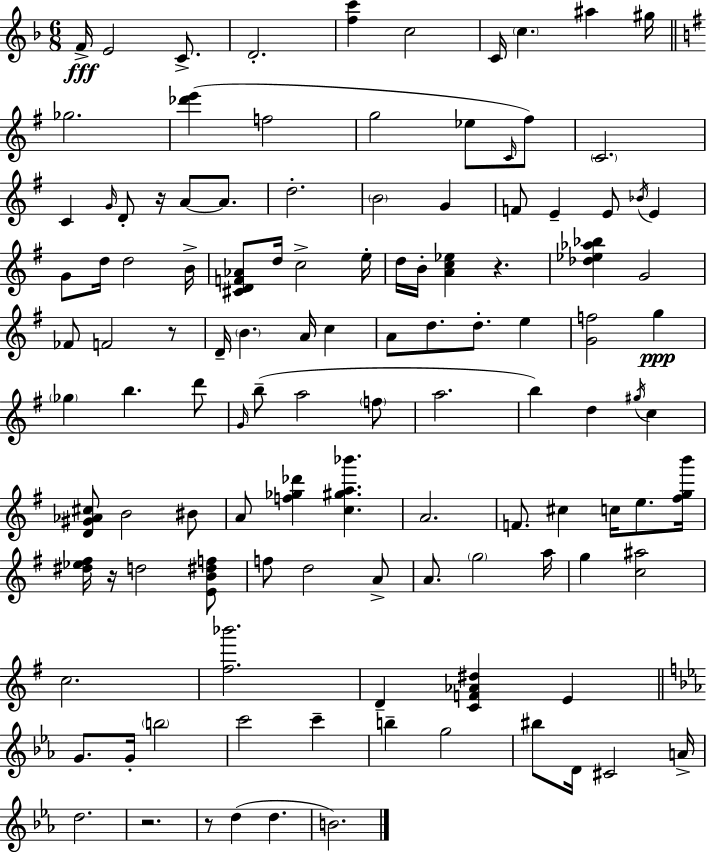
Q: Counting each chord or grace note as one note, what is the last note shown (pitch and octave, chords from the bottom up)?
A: B4